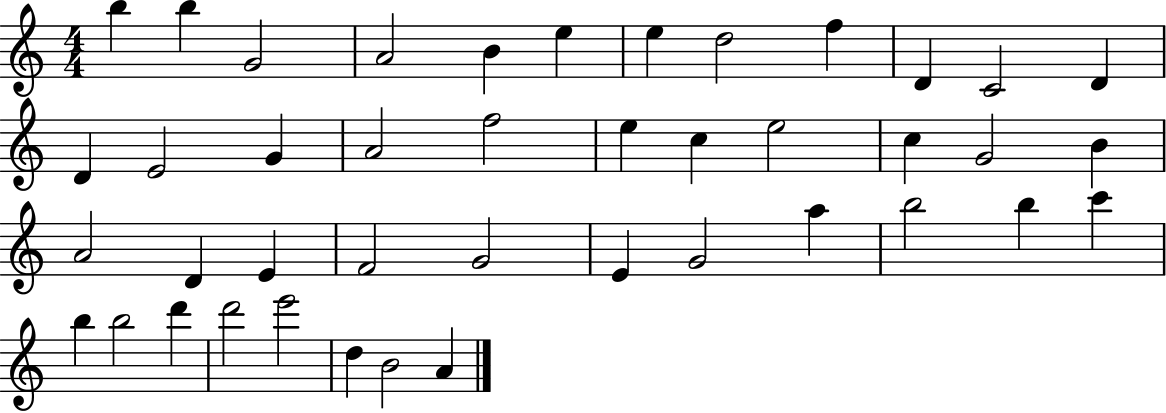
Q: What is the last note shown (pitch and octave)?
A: A4